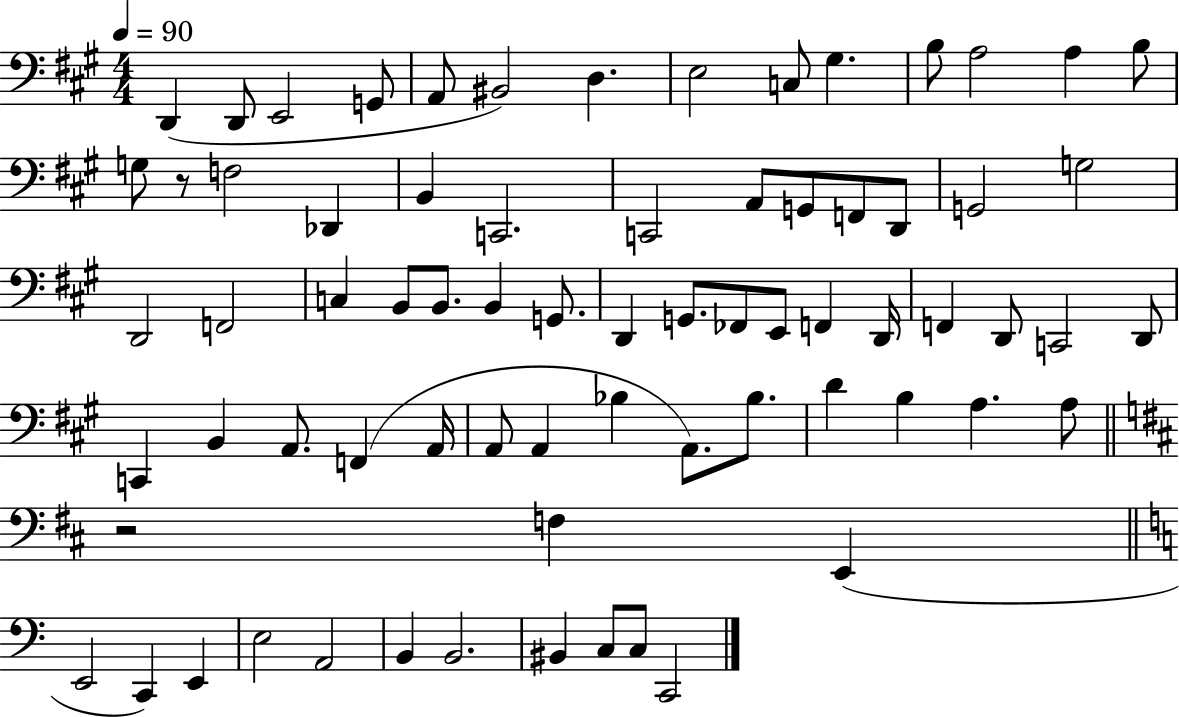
D2/q D2/e E2/h G2/e A2/e B#2/h D3/q. E3/h C3/e G#3/q. B3/e A3/h A3/q B3/e G3/e R/e F3/h Db2/q B2/q C2/h. C2/h A2/e G2/e F2/e D2/e G2/h G3/h D2/h F2/h C3/q B2/e B2/e. B2/q G2/e. D2/q G2/e. Fb2/e E2/e F2/q D2/s F2/q D2/e C2/h D2/e C2/q B2/q A2/e. F2/q A2/s A2/e A2/q Bb3/q A2/e. Bb3/e. D4/q B3/q A3/q. A3/e R/h F3/q E2/q E2/h C2/q E2/q E3/h A2/h B2/q B2/h. B#2/q C3/e C3/e C2/h